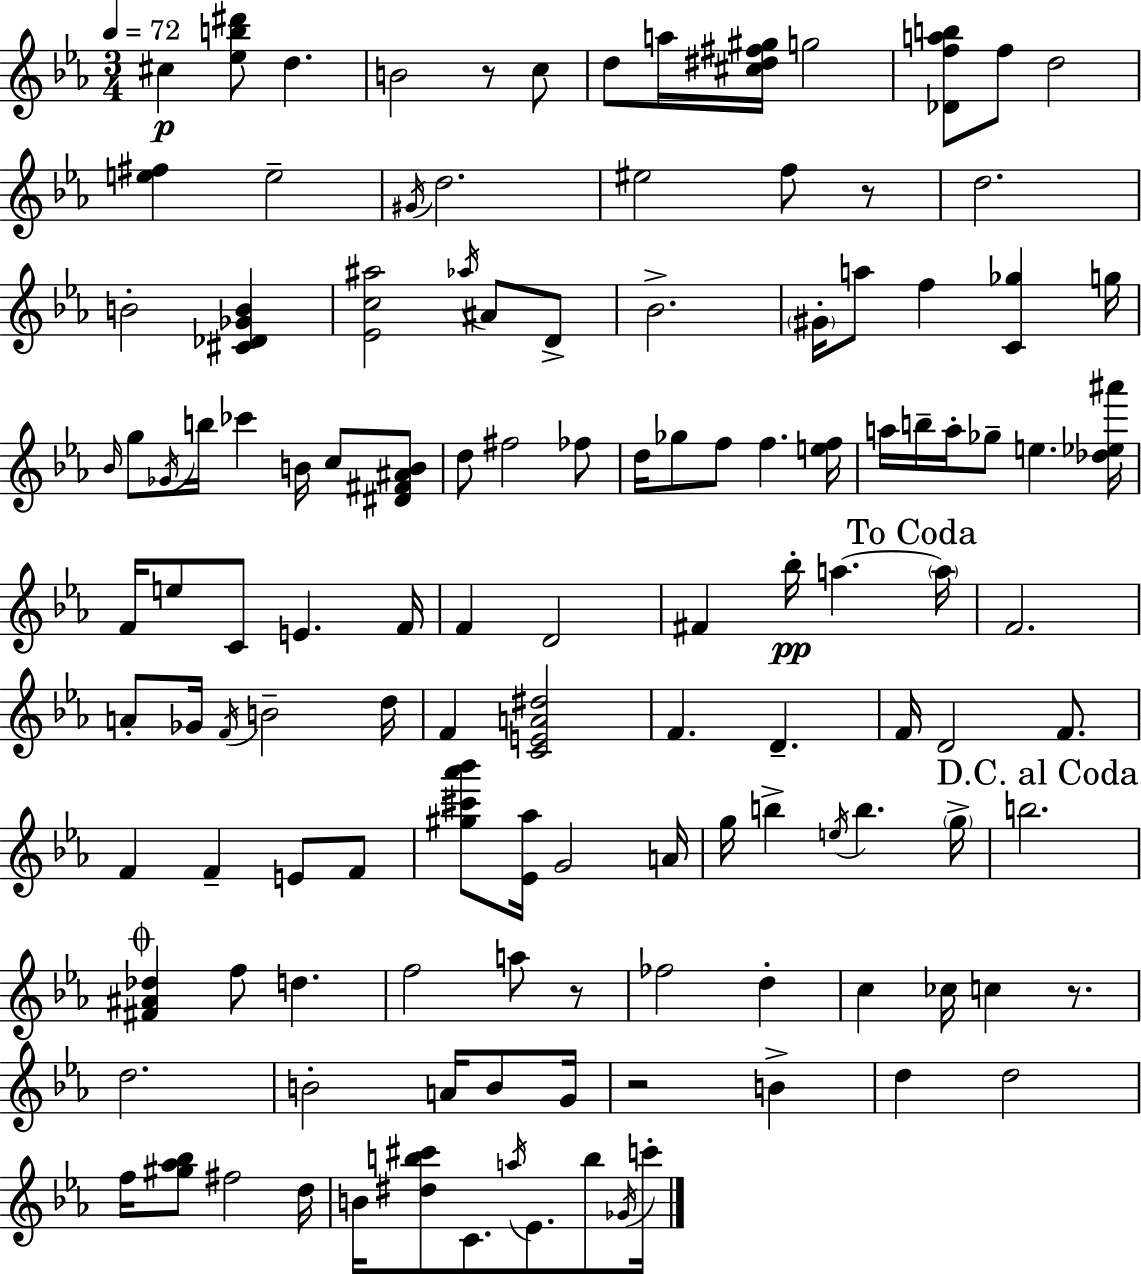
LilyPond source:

{
  \clef treble
  \numericTimeSignature
  \time 3/4
  \key c \minor
  \tempo 4 = 72
  cis''4\p <ees'' b'' dis'''>8 d''4. | b'2 r8 c''8 | d''8 a''16 <cis'' dis'' fis'' gis''>16 g''2 | <des' f'' a'' b''>8 f''8 d''2 | \break <e'' fis''>4 e''2-- | \acciaccatura { gis'16 } d''2. | eis''2 f''8 r8 | d''2. | \break b'2-. <cis' des' ges' b'>4 | <ees' c'' ais''>2 \acciaccatura { aes''16 } ais'8 d'8-> | bes'2.-> | \parenthesize gis'16-. a''8 f''4 <c' ges''>4 g''16 | \break \grace { bes'16 } g''8 \acciaccatura { ges'16 } b''16 ces'''4 b'16 c''8 <dis' fis' ais' b'>8 | d''8 fis''2 fes''8 | d''16 ges''8 f''8 f''4. <e'' f''>16 | a''16 b''16-- a''16-. ges''8-- e''4. <des'' ees'' ais'''>16 | \break f'16 e''8 c'8 e'4. f'16 | f'4 d'2 | fis'4 bes''16-.\pp a''4.~ \parenthesize a''16 | \once \override Score.RehearsalMark.break-visibility = #begin-of-line-invisible \once \override Score.RehearsalMark.self-alignment-X = #RIGHT \mark "To Coda" f'2. | \break a'8-. ges'16 \acciaccatura { f'16 } b'2-- d''16 | f'4 <c' e' a' dis''>2 | f'4. d'4.-- | f'16 d'2 f'8. | \break f'4 f'4-- e'8 f'8 | <gis'' cis''' aes''' bes'''>8 <ees' aes''>16 g'2 a'16 | g''16 b''4-> \acciaccatura { e''16 } b''4. \parenthesize g''16-> | b''2. | \break \once \override Score.RehearsalMark.break-visibility = #begin-of-line-invisible \once \override Score.RehearsalMark.self-alignment-X = #RIGHT \mark "D.C. al Coda" <>^\markup { \musicglyph "scripts.coda" } <fis' ais' des''>4 f''8 d''4. | f''2 a''8 r8 | fes''2 d''4-. | c''4 ces''16 c''4 r8. | \break d''2. | b'2-. a'16 b'8 g'16 | r2 b'4-> | d''4 d''2 | \break f''16 <gis'' aes'' bes''>8 fis''2 d''16 | b'16 <dis'' b'' cis'''>8 c'8. \acciaccatura { a''16 } ees'8. b''8 \acciaccatura { ges'16 } c'''16-. | \bar "|."
}